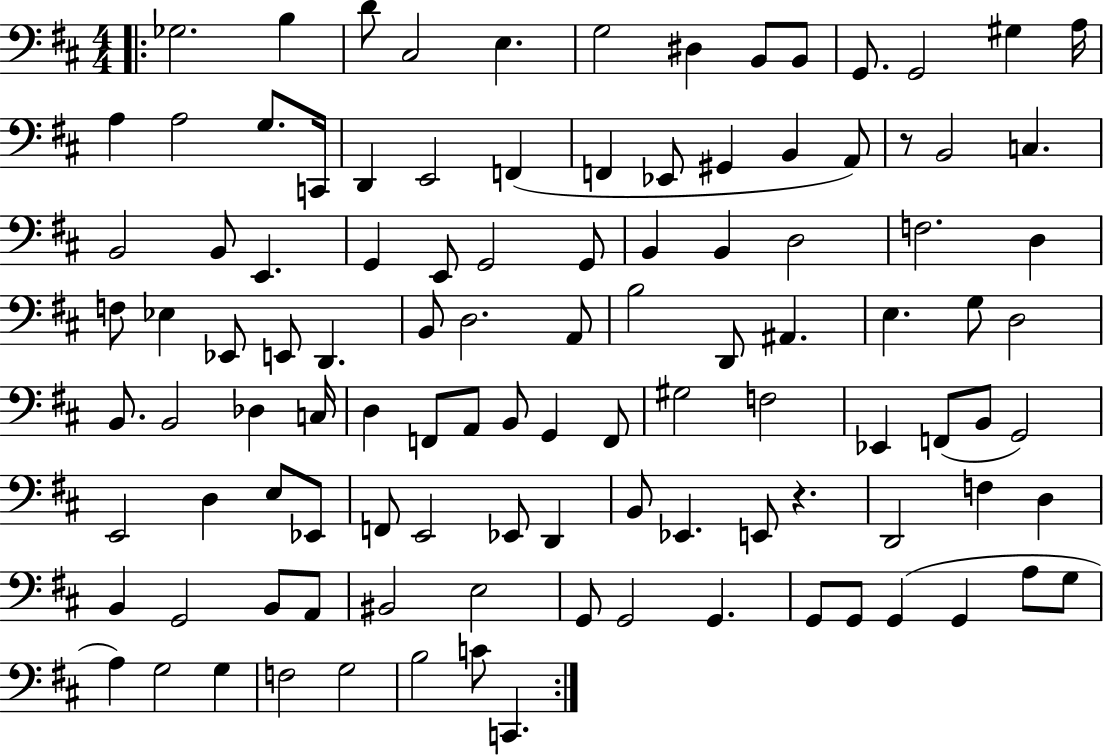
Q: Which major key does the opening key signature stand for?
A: D major